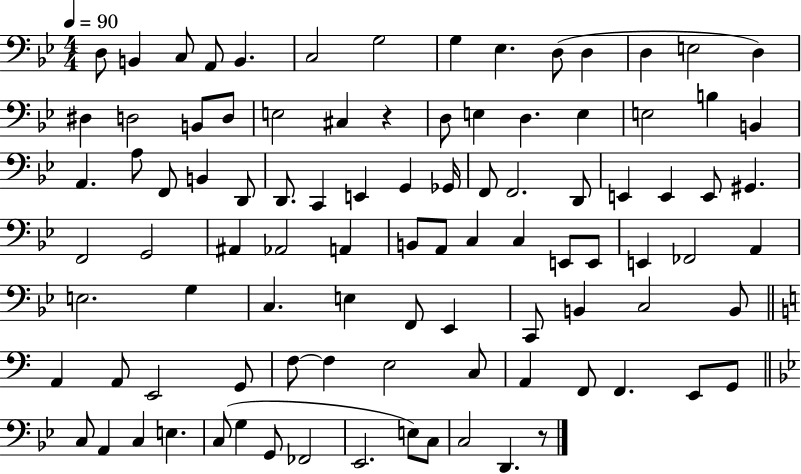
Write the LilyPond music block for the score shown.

{
  \clef bass
  \numericTimeSignature
  \time 4/4
  \key bes \major
  \tempo 4 = 90
  d8 b,4 c8 a,8 b,4. | c2 g2 | g4 ees4. d8( d4 | d4 e2 d4) | \break dis4 d2 b,8 d8 | e2 cis4 r4 | d8 e4 d4. e4 | e2 b4 b,4 | \break a,4. a8 f,8 b,4 d,8 | d,8. c,4 e,4 g,4 ges,16 | f,8 f,2. d,8 | e,4 e,4 e,8 gis,4. | \break f,2 g,2 | ais,4 aes,2 a,4 | b,8 a,8 c4 c4 e,8 e,8 | e,4 fes,2 a,4 | \break e2. g4 | c4. e4 f,8 ees,4 | c,8 b,4 c2 b,8 | \bar "||" \break \key c \major a,4 a,8 e,2 g,8 | f8~ f4 e2 c8 | a,4 f,8 f,4. e,8 g,8 | \bar "||" \break \key bes \major c8 a,4 c4 e4. | c8( g4 g,8 fes,2 | ees,2. e8) c8 | c2 d,4. r8 | \break \bar "|."
}